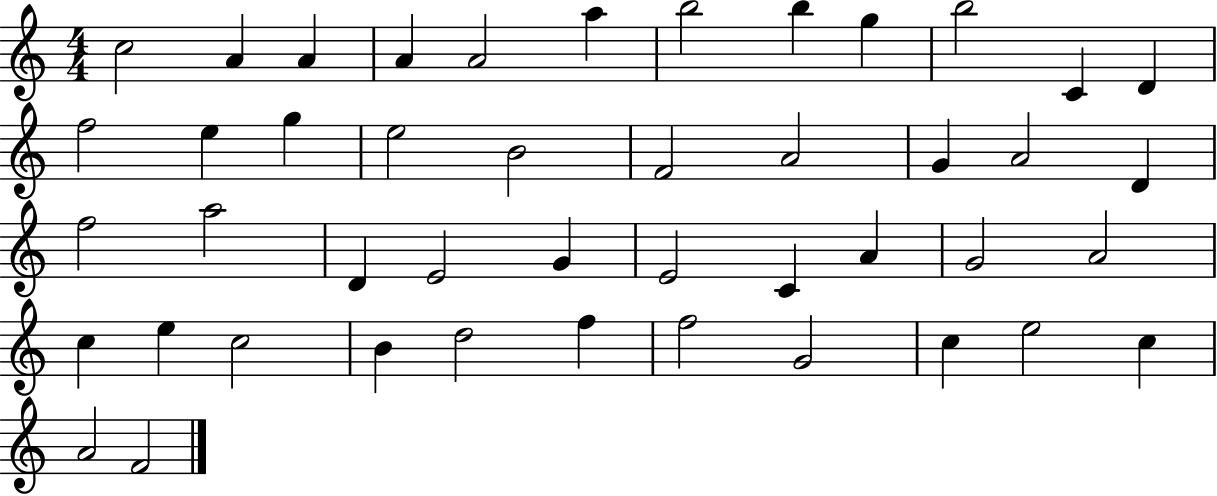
{
  \clef treble
  \numericTimeSignature
  \time 4/4
  \key c \major
  c''2 a'4 a'4 | a'4 a'2 a''4 | b''2 b''4 g''4 | b''2 c'4 d'4 | \break f''2 e''4 g''4 | e''2 b'2 | f'2 a'2 | g'4 a'2 d'4 | \break f''2 a''2 | d'4 e'2 g'4 | e'2 c'4 a'4 | g'2 a'2 | \break c''4 e''4 c''2 | b'4 d''2 f''4 | f''2 g'2 | c''4 e''2 c''4 | \break a'2 f'2 | \bar "|."
}